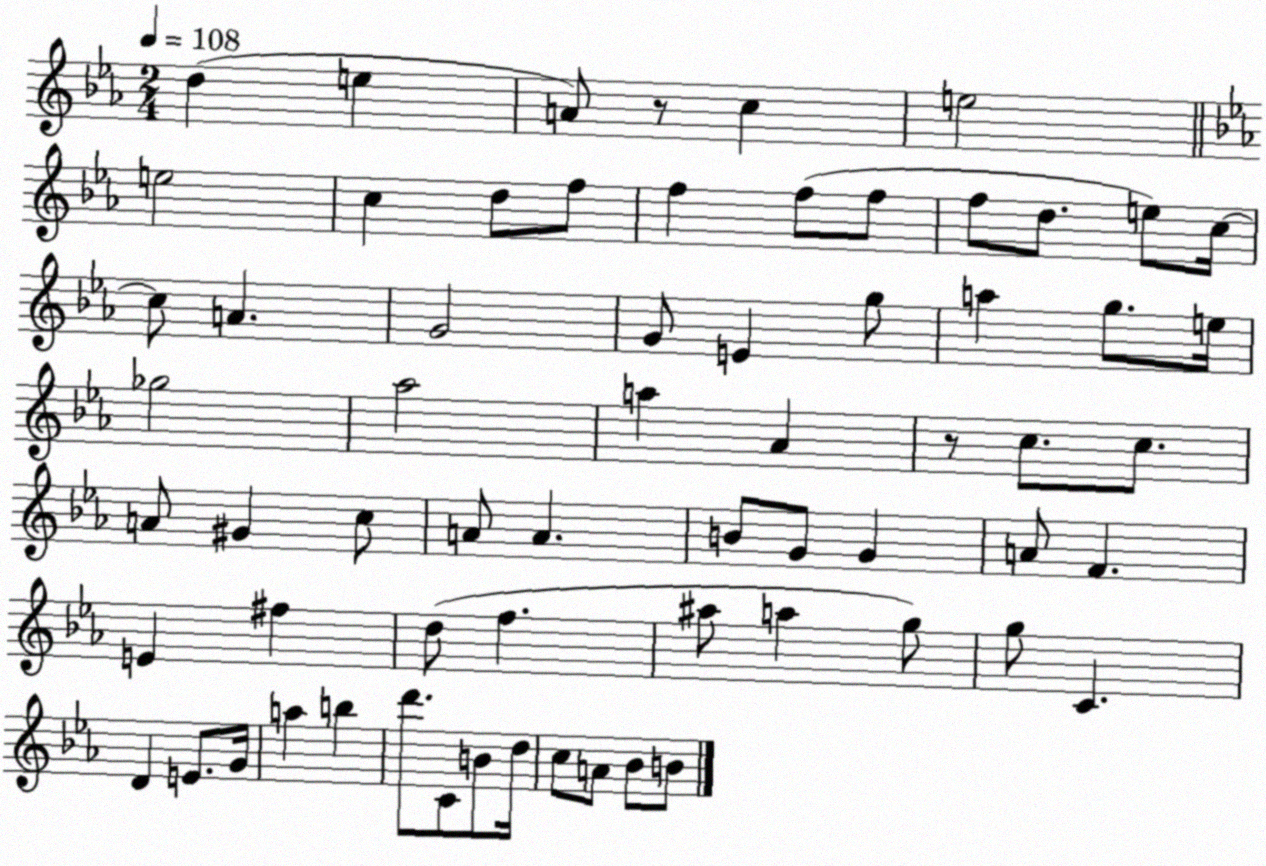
X:1
T:
M:2/4
L:1/8
Q:1/4=108
K:Eb
(d2 =e2 | =A) z c2 | =e4 ||
K:Cm
=e4 | c2 d f | f2 (f f | f d3/2 =e) c/2- |
c =A3 | G4 | G =E2 g | =a2 g3/2 =e/2 |
_g4 | a4 | =a2 _A2 | z c3/2 c3/2 |
=A ^G2 c | =A =A3 | =B G G2 | =A F3 |
=E2 ^f2 | (d f3 | ^a =a2 g) | g C3 |
D2 =E3/2 G/2 | =a2 =b2 | d'3/2 C =B d/2 | c =A B =B |]